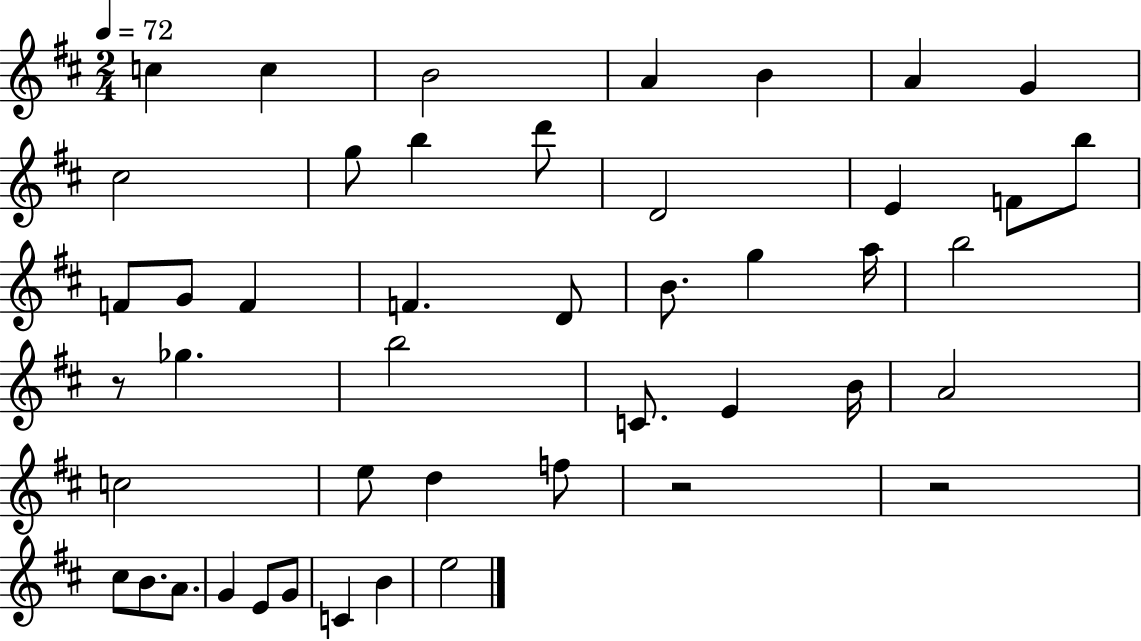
{
  \clef treble
  \numericTimeSignature
  \time 2/4
  \key d \major
  \tempo 4 = 72
  c''4 c''4 | b'2 | a'4 b'4 | a'4 g'4 | \break cis''2 | g''8 b''4 d'''8 | d'2 | e'4 f'8 b''8 | \break f'8 g'8 f'4 | f'4. d'8 | b'8. g''4 a''16 | b''2 | \break r8 ges''4. | b''2 | c'8. e'4 b'16 | a'2 | \break c''2 | e''8 d''4 f''8 | r2 | r2 | \break cis''8 b'8. a'8. | g'4 e'8 g'8 | c'4 b'4 | e''2 | \break \bar "|."
}